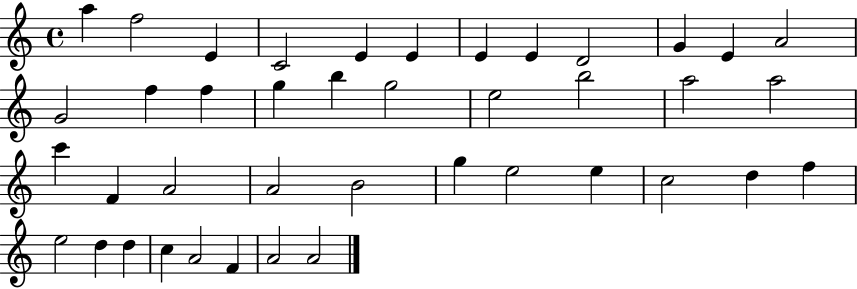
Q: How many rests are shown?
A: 0